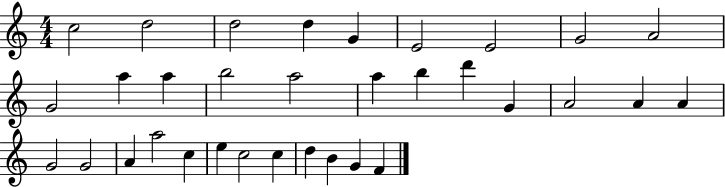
X:1
T:
M:4/4
L:1/8
K:C
c4 d4 | d4 d2 G2 | E4 E4 | G4 A4 |
G4 a2 a2 | b4 a4 | a2 b2 d'2 G2 | A4 A2 A2 |
G4 G4 | A2 a4 c2 | e2 c4 c2 | d2 B2 G2 F2 |]